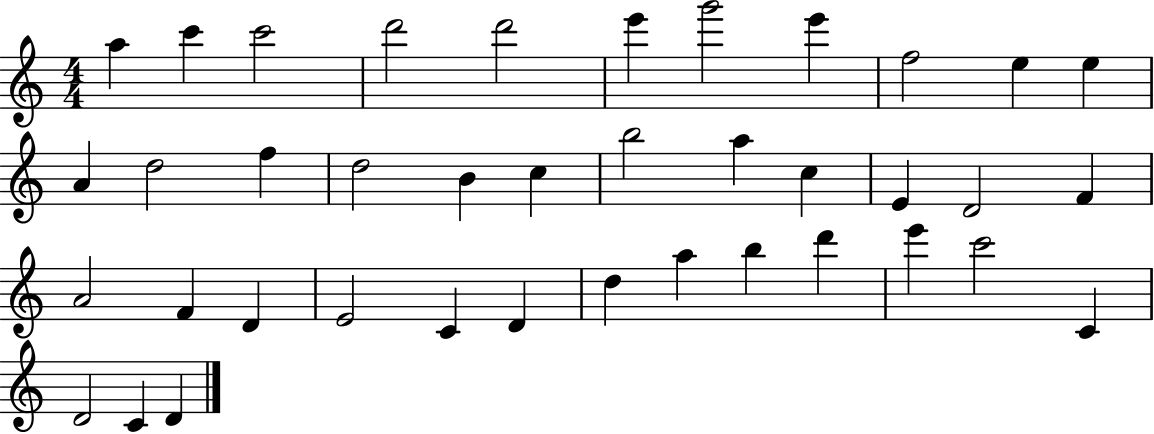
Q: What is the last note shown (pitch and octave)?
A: D4